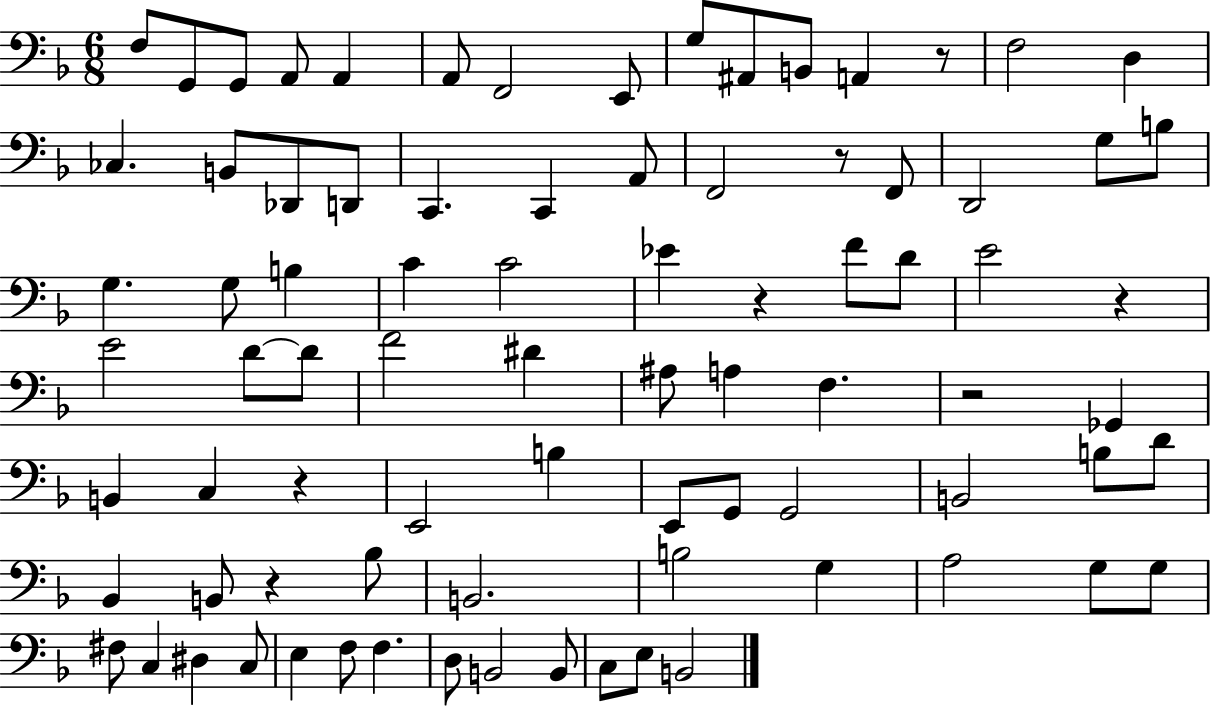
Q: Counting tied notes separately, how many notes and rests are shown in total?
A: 83